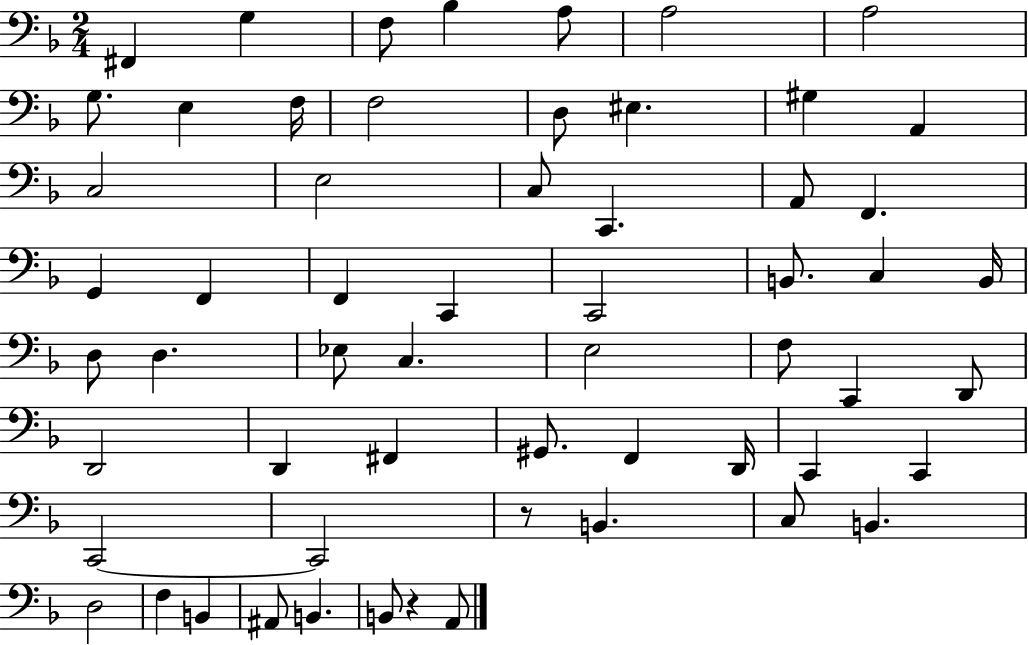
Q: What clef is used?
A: bass